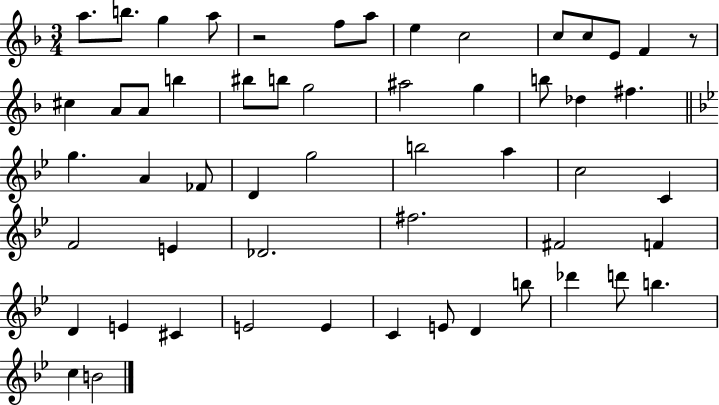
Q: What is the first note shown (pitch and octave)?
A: A5